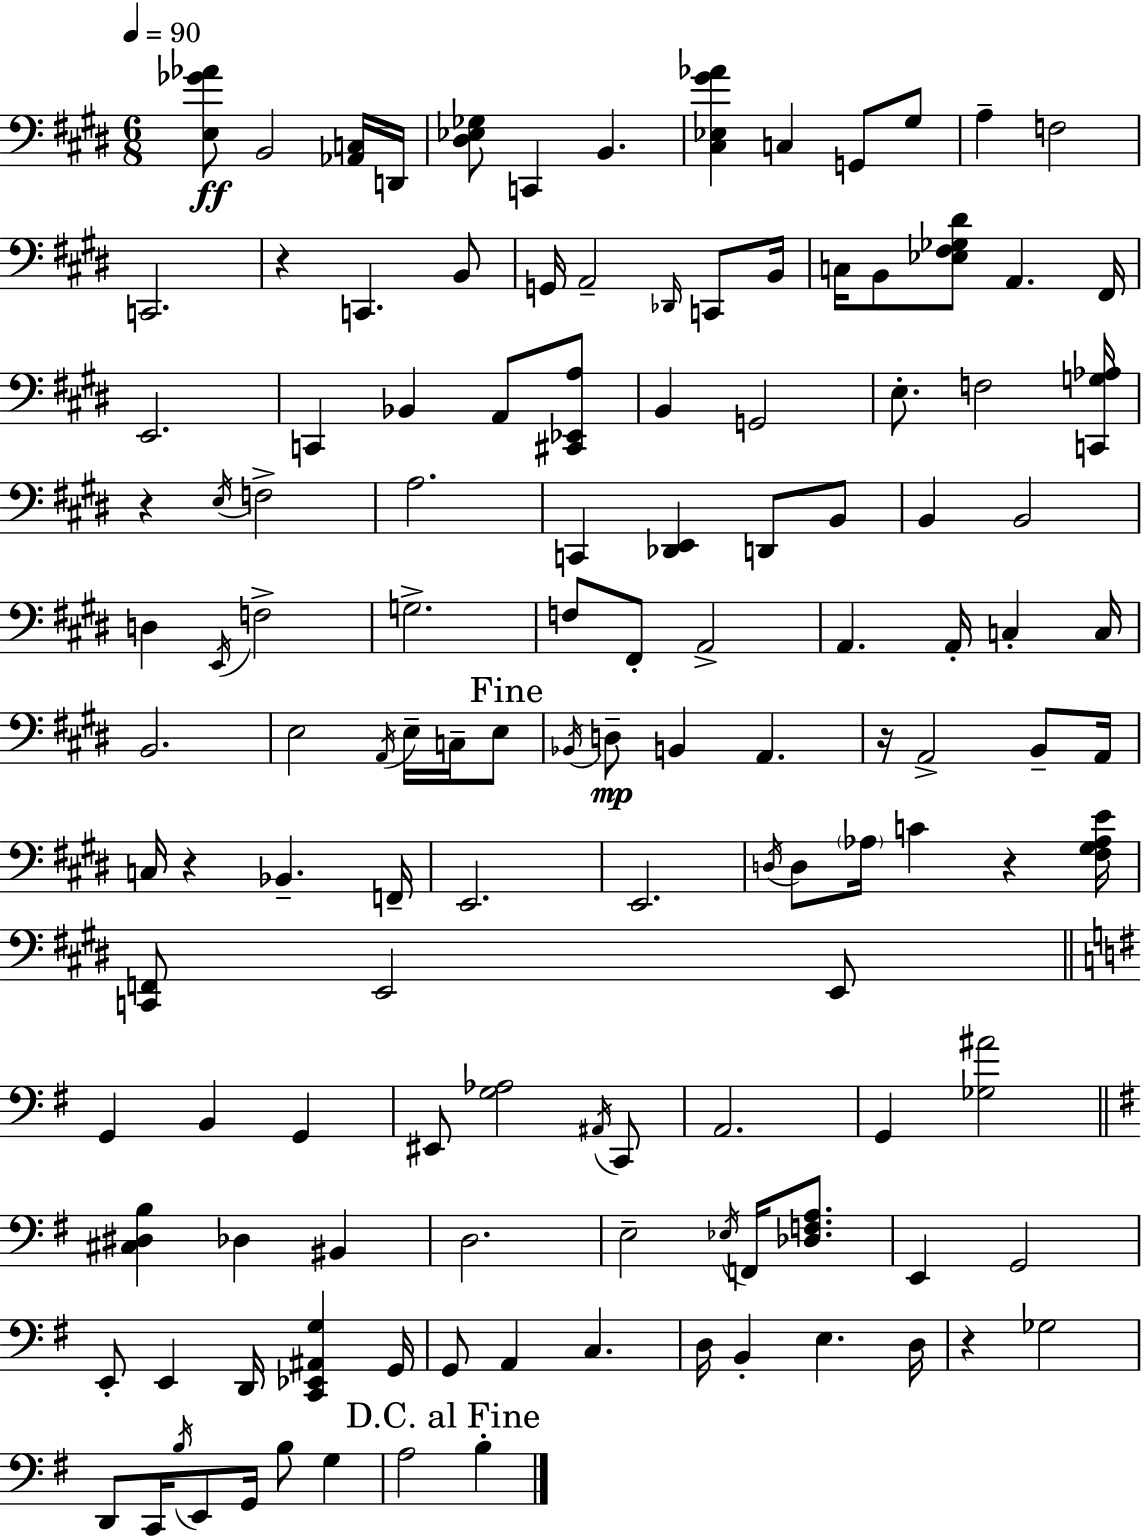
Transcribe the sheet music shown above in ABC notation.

X:1
T:
M:6/8
L:1/8
Q:1/4=90
K:E clef=bass
!ff![E,_G_A] B,,4 [_A,,=C,]/2 =D,,/2 | [D,_E,_G,] =C,,2 B,,3 | [C,_E,G_A]2 =C,2 =G,, ^G, | !tenuto!A,2 =F,4 |
=C,,6 | z2 =C,,3 B,, | =G,,/2 !tenuto!A,,4 {_D,,/2} =C,, B,,/2 | =C,/2 B,, [_E,F,_G,D] A,,3 F,,/2 |
E,,6 | =C,,2 _B,,2 A,, [^C,,_E,,A,] | B,,2 =G,,4 | .E,3/2 =F,4 [=C,,=G,_A,]/2 |
z2 {/E,/2} !accent!=F,4 | A,6 | =C,,2 [_D,,E,,]2 =D,, B,, | B,,2 B,,4 |
=D,2 {/E,,/2} !accent!=F,4 | !accent!=G,6 | =F, .^F,, !accent!A,,4 | A,,3 .A,,/2 .=C,2 =C,/2 |
B,,6 | E,4 {/A,,/2} !tenuto!E,/2 !tenuto!=C,/2 E, "^Fine"| {/_B,,/2} !mp!!tenuto!=D, =B,,2 A,,3 | z/2 !accent!A,,4 !tenuto!B,, A,,/2 |
=C,/2 z2 !tenuto!_B,,3 !tenuto!=F,,/2 | E,,6 | E,,6 | {/=D,/2} =D, _A,/2 =C2 z2 [F,G,_A,E]/2 |
[=C,,=F,,] E,,4 E,, ||
K:Em clef=bass
G,,2 B,,2 G,,2 | ^E,, [G,_A,]4 {/^A,,/2} C,, | A,,6 | G,,2 [_G,^A]4 ||
K:G clef=bass
[^C,^D,B,]2 _D,2 ^B,,2 | D,6 | !tenuto!E,4 {/_E,/2} =F,,/2 [_D,=F,A,]3/2 | E,,2 G,,4 |
.E,, E,,2 D,,/2 [C,,_E,,^A,,G,]2 G,,/2 | G,, A,,2 C,3 | D,/2 .B,,2 E,3 D,/2 | z2 _G,4 |
D,, C,,/2 {/B,/2} E,, G,,/2 B, G,2 | A,4 .B,2 "^D.C. al Fine"|]